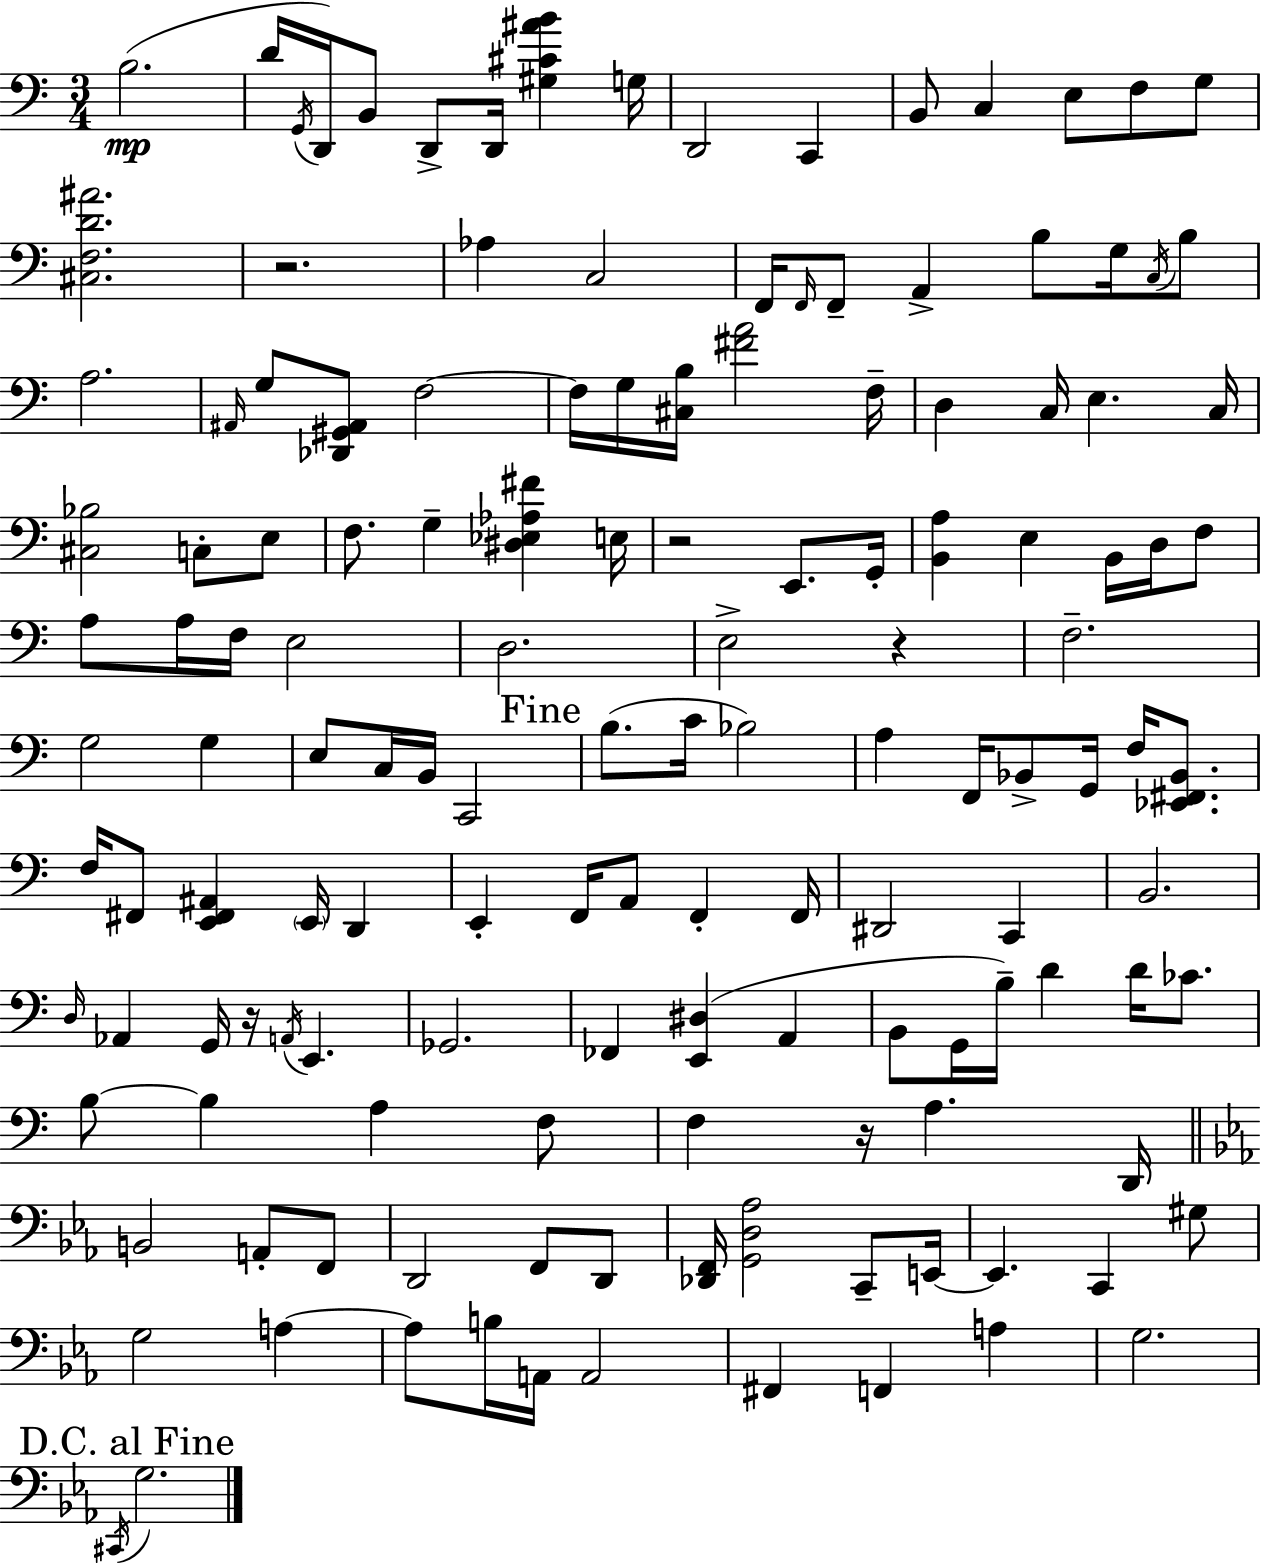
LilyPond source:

{
  \clef bass
  \numericTimeSignature
  \time 3/4
  \key c \major
  b2.(\mp | d'16 \acciaccatura { g,16 } d,16) b,8 d,8-> d,16 <gis cis' ais' b'>4 g16 | d,2 c,4 | b,8 c4 e8 f8 g8 | \break <cis f d' ais'>2. | r2. | aes4 c2 | f,16 \grace { f,16 } f,8-- a,4-> b8 g16 \acciaccatura { c16 } b8 | \break a2. | \grace { ais,16 } g8 <des, gis, ais,>8 f2~ | f16 g16 <cis b>16 <fis' a'>2 f16-- | d4 c16 e4. c16 | \break <cis bes>2 c8-. e8 | f8. g4-- <dis ees aes fis'>4 e16 | r2 e,8. g,16-. | <b, a>4 e4 b,16 d16 f8 | \break a8 a16 f16 e2 | d2. | e2-> r4 | f2.-- | \break g2 g4 | e8 c16 b,16 c,2 | \once \override Score.RehearsalMark.break-visibility = #begin-of-line-invisible \once \override Score.RehearsalMark.self-alignment-X = #RIGHT \mark "Fine" b8.( c'16 bes2) | a4 f,16 bes,8-> g,16 f16 <ees, fis, bes,>8. | \break f16 fis,8 <e, fis, ais,>4 \parenthesize e,16 d,4 | e,4-. f,16 a,8 f,4-. f,16 | dis,2 c,4 | b,2. | \break \grace { d16 } aes,4 g,16 r16 \acciaccatura { a,16 } e,4. | ges,2. | fes,4 <e, dis>4( a,4 | b,8 g,16 b16--) d'4 d'16 ces'8. | \break b8~ b4 a4 f8 | f4 r16 a4. d,16 | \bar "||" \break \key c \minor b,2 a,8-. f,8 | d,2 f,8 d,8 | <des, f,>16 <g, d aes>2 c,8-- e,16~ | e,4. c,4 gis8 | \break g2 a4~ | a8 b16 a,16 a,2 | fis,4 f,4 a4 | g2. | \break \acciaccatura { cis,16 } g2. | \once \override Score.RehearsalMark.break-visibility = #begin-of-line-invisible \once \override Score.RehearsalMark.self-alignment-X = #RIGHT \mark "D.C. al Fine" \bar "|."
}